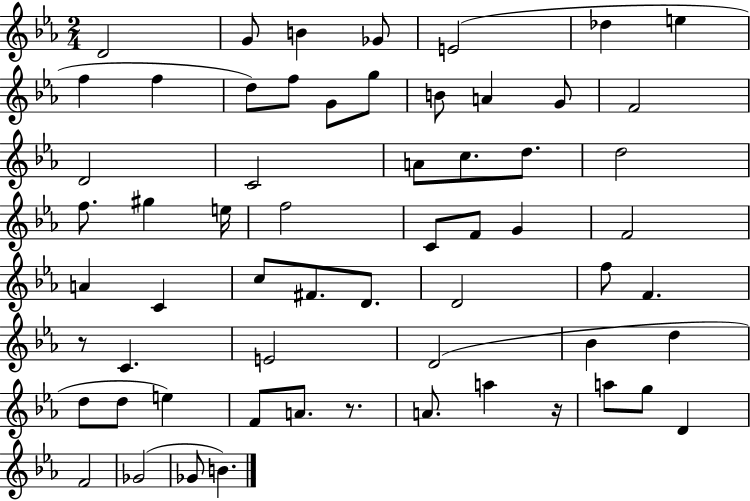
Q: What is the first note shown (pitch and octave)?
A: D4